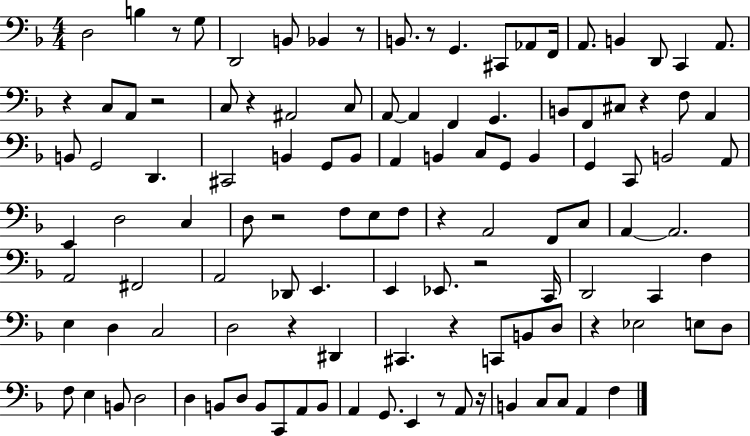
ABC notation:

X:1
T:
M:4/4
L:1/8
K:F clef=bass
D,4 =B,2 z G, | D,,4 =B,, _B,,2 z | =B,,3/2 z G,,3 ^C,, _A,, F,,/2 | A,,3/2 =B,,2 D,, C,,2 A,,3/2 |
z2 C, A,, z4 | C, z2 ^A,,4 C, | A,,- A,,2 F,,2 G,,3 | =B,, F,, ^C, z2 F, A,,2 |
=B,, G,,4 D,,3 | ^C,,4 =B,,2 G,, =B,, | A,,2 =B,,2 C, G,, =B,,2 | G,,2 C,, =B,,4 A,, |
E,,2 D,4 C,2 | D, z4 F, E, F, | z2 A,,4 F,, C, | A,,2- A,,6 |
A,,4 ^F,,4 | A,,4 _D,, E,,3 | E,,2 _E,,3/2 z4 C,,/2 | D,,4 C,,2 F,2 |
E,2 D,2 C,4 | D,4 z2 ^D,,2 | ^C,,3 z2 =C,, =B,, D, | z2 _E,4 =E, D, |
F, E,2 =B,, D,4 | D,2 =B,, D, =B,, C,, A,, =B,, | A,,2 G,,3/2 E,,2 z A,, z/2 | =B,,2 C, C, A,,2 F,2 |]